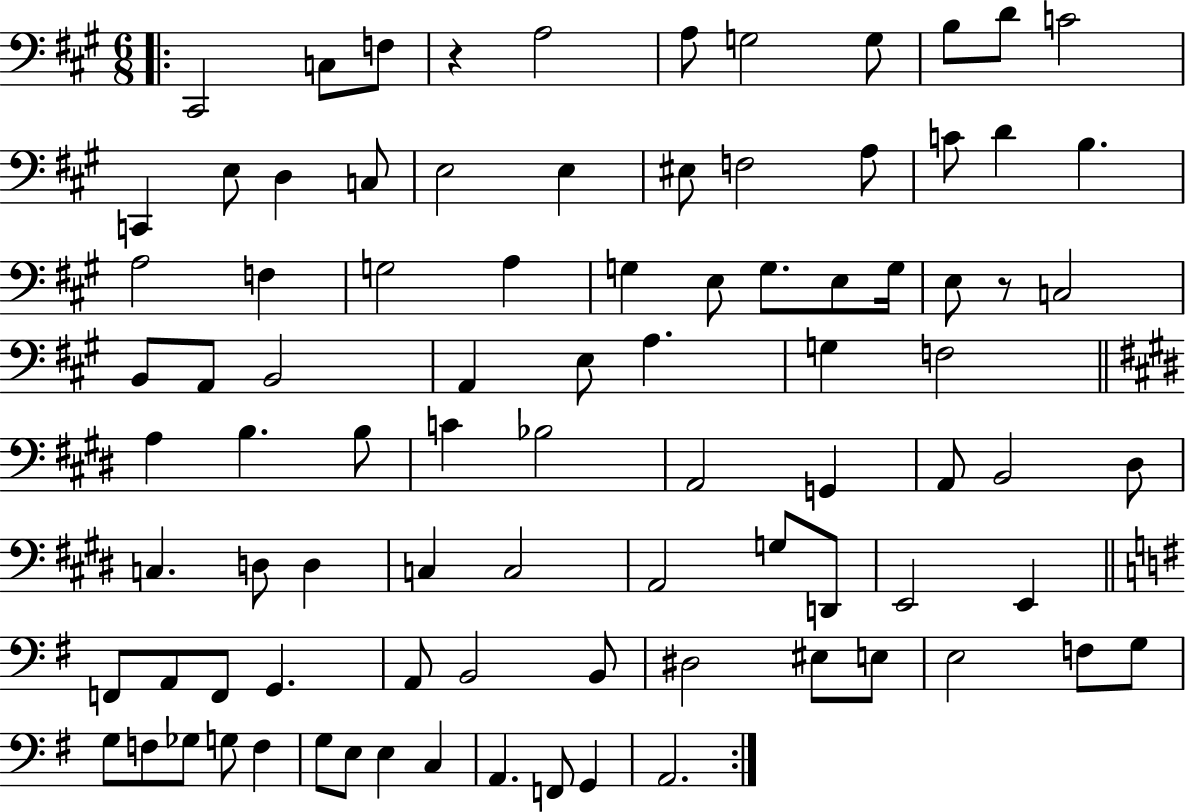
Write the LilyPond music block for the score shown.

{
  \clef bass
  \numericTimeSignature
  \time 6/8
  \key a \major
  \repeat volta 2 { \bar ".|:" cis,2 c8 f8 | r4 a2 | a8 g2 g8 | b8 d'8 c'2 | \break c,4 e8 d4 c8 | e2 e4 | eis8 f2 a8 | c'8 d'4 b4. | \break a2 f4 | g2 a4 | g4 e8 g8. e8 g16 | e8 r8 c2 | \break b,8 a,8 b,2 | a,4 e8 a4. | g4 f2 | \bar "||" \break \key e \major a4 b4. b8 | c'4 bes2 | a,2 g,4 | a,8 b,2 dis8 | \break c4. d8 d4 | c4 c2 | a,2 g8 d,8 | e,2 e,4 | \break \bar "||" \break \key e \minor f,8 a,8 f,8 g,4. | a,8 b,2 b,8 | dis2 eis8 e8 | e2 f8 g8 | \break g8 f8 ges8 g8 f4 | g8 e8 e4 c4 | a,4. f,8 g,4 | a,2. | \break }
}